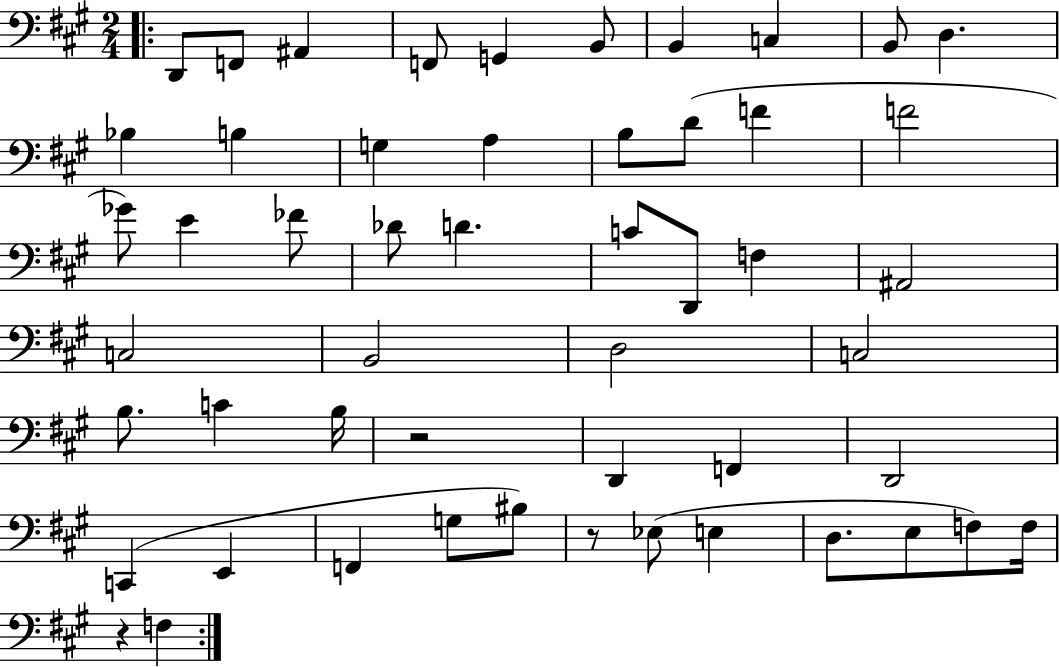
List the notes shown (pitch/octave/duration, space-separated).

D2/e F2/e A#2/q F2/e G2/q B2/e B2/q C3/q B2/e D3/q. Bb3/q B3/q G3/q A3/q B3/e D4/e F4/q F4/h Gb4/e E4/q Fb4/e Db4/e D4/q. C4/e D2/e F3/q A#2/h C3/h B2/h D3/h C3/h B3/e. C4/q B3/s R/h D2/q F2/q D2/h C2/q E2/q F2/q G3/e B#3/e R/e Eb3/e E3/q D3/e. E3/e F3/e F3/s R/q F3/q